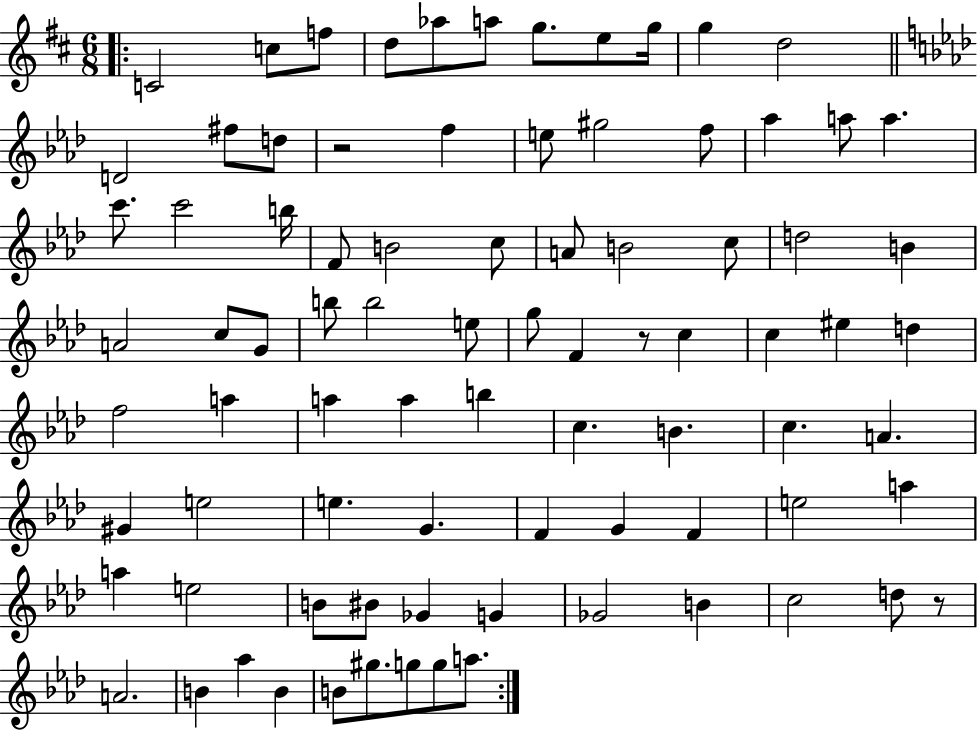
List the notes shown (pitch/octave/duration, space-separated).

C4/h C5/e F5/e D5/e Ab5/e A5/e G5/e. E5/e G5/s G5/q D5/h D4/h F#5/e D5/e R/h F5/q E5/e G#5/h F5/e Ab5/q A5/e A5/q. C6/e. C6/h B5/s F4/e B4/h C5/e A4/e B4/h C5/e D5/h B4/q A4/h C5/e G4/e B5/e B5/h E5/e G5/e F4/q R/e C5/q C5/q E#5/q D5/q F5/h A5/q A5/q A5/q B5/q C5/q. B4/q. C5/q. A4/q. G#4/q E5/h E5/q. G4/q. F4/q G4/q F4/q E5/h A5/q A5/q E5/h B4/e B#4/e Gb4/q G4/q Gb4/h B4/q C5/h D5/e R/e A4/h. B4/q Ab5/q B4/q B4/e G#5/e. G5/e G5/e A5/e.